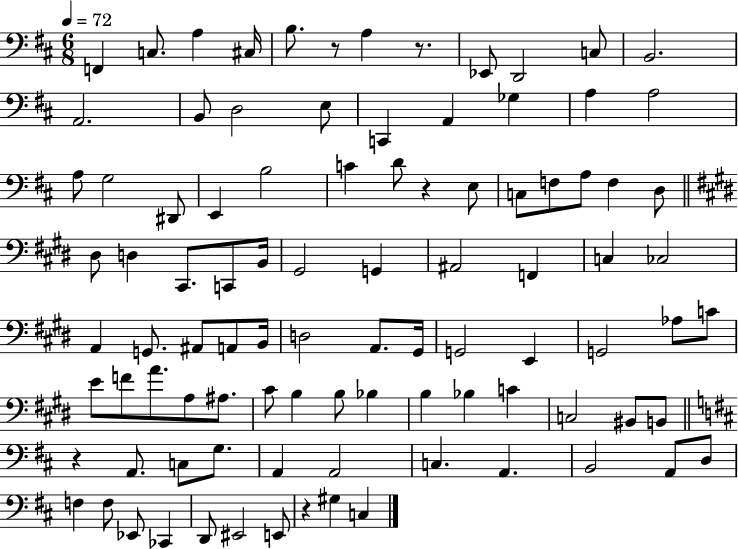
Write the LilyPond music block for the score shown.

{
  \clef bass
  \numericTimeSignature
  \time 6/8
  \key d \major
  \tempo 4 = 72
  f,4 c8. a4 cis16 | b8. r8 a4 r8. | ees,8 d,2 c8 | b,2. | \break a,2. | b,8 d2 e8 | c,4 a,4 ges4 | a4 a2 | \break a8 g2 dis,8 | e,4 b2 | c'4 d'8 r4 e8 | c8 f8 a8 f4 d8 | \break \bar "||" \break \key e \major dis8 d4 cis,8. c,8 b,16 | gis,2 g,4 | ais,2 f,4 | c4 ces2 | \break a,4 g,8. ais,8 a,8 b,16 | d2 a,8. gis,16 | g,2 e,4 | g,2 aes8 c'8 | \break e'8 f'8 a'8. a8 ais8. | cis'8 b4 b8 bes4 | b4 bes4 c'4 | c2 bis,8 b,8 | \break \bar "||" \break \key d \major r4 a,8. c8 g8. | a,4 a,2 | c4. a,4. | b,2 a,8 d8 | \break f4 f8 ees,8 ces,4 | d,8 eis,2 e,8 | r4 gis4 c4 | \bar "|."
}